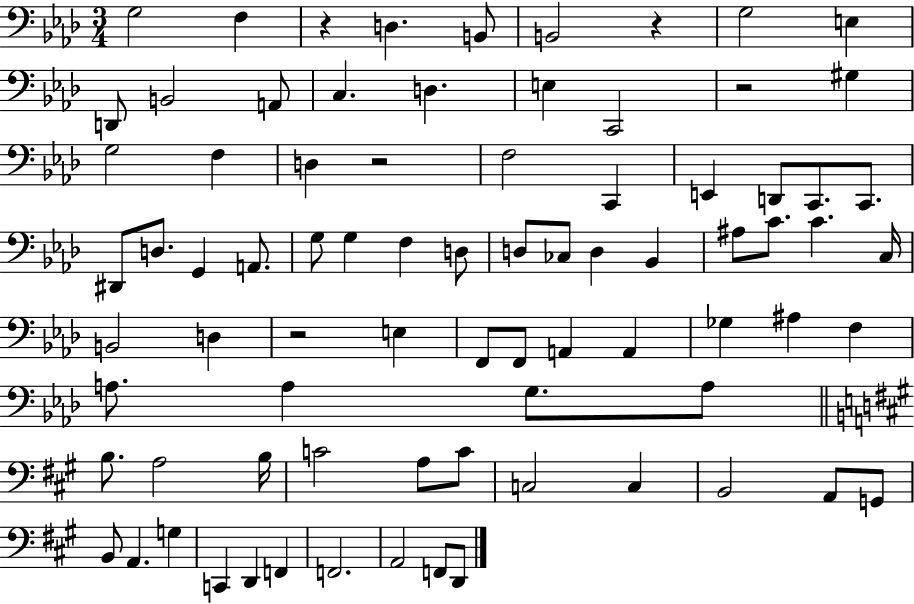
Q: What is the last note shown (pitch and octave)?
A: D2